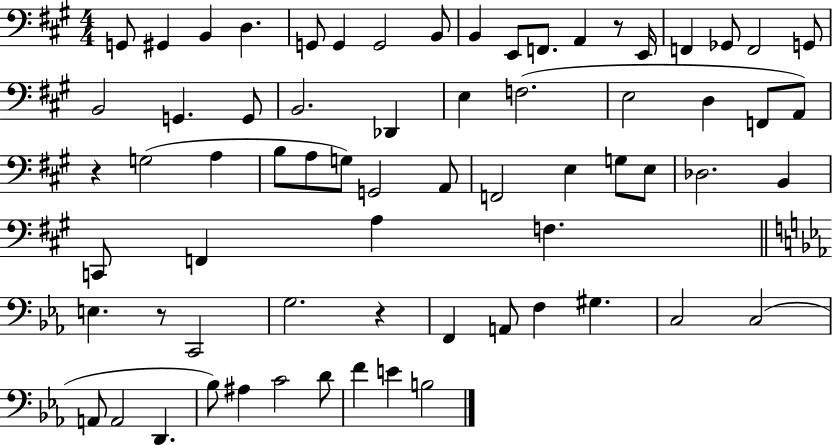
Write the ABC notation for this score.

X:1
T:
M:4/4
L:1/8
K:A clef=bass
=G,, ^G,,2 B,,2 D,3 | =G,, =G,,2 =G,,4 B,, | B,,2 E,, =F,,3/2 A,,2 z E,,/2 | =F,,2 _G,, =F,,4 =G,, |
B,,4 =G,,3 =G,, | B,,6 _D,,2 | E,2 (=F,6 | E,4 D,2 =F,, A,,) |
z2 (=G,4 A,2 | B, A, =G,) =G,,4 A,, | =F,,4 E,2 =G, E, | _D,6 B,,2 |
=C,, =F,,2 A,2 =F,3 ||
K:Eb clef=bass
=E,3 z C,,4 | G,6 z2 | F,,2 =A,, F,2 ^G,3 | C,4 (C,4 |
=A,, =A,,4 D,,3 | B,) ^A,2 C4 D | F2 =E2 =B,4 |]